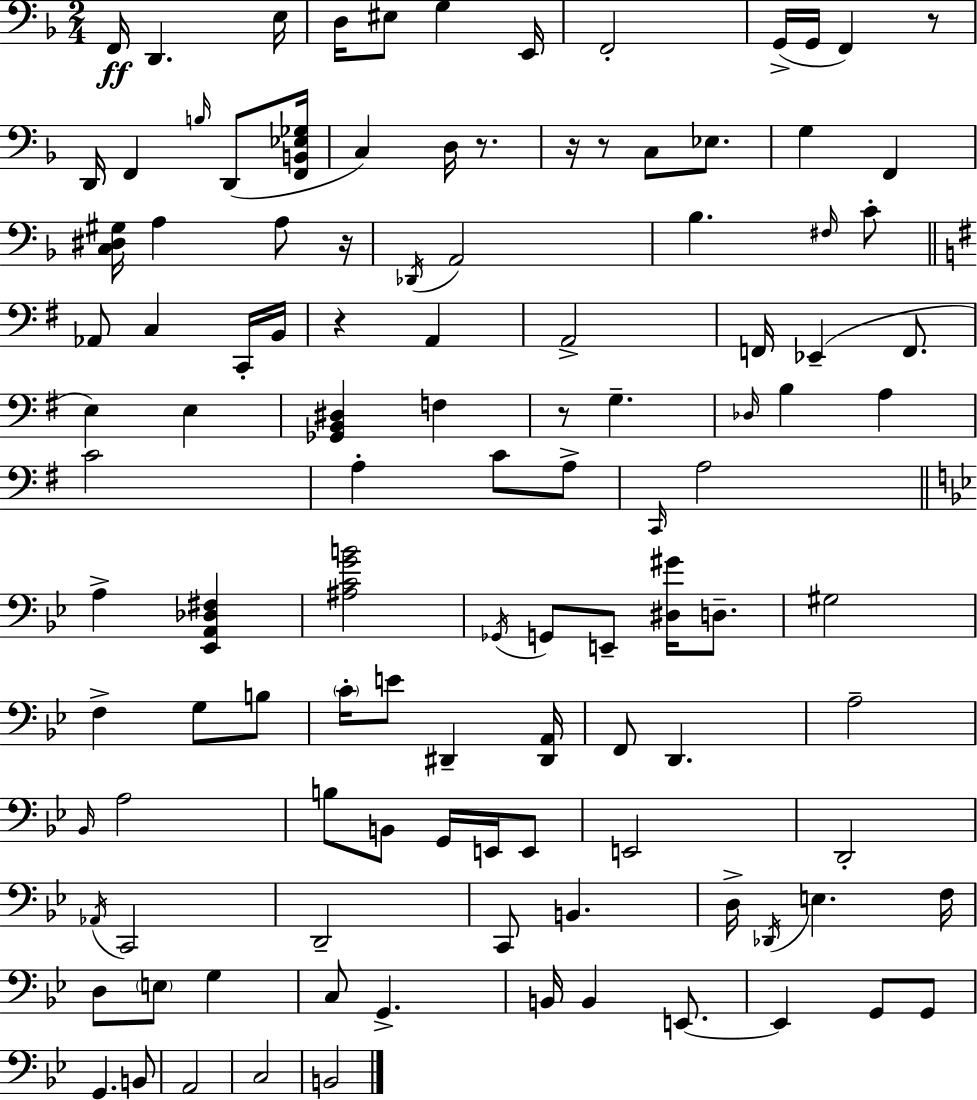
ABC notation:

X:1
T:
M:2/4
L:1/8
K:F clef=bass
!ff!F,,/2 D,,3 E,/2 | D,/2 ^E, G,2 =E,,/2 | .F,,4 | (!accent!G,,/2 G,,/2 F,,2) z |
D,,/2 F,,2 {=B,/2} (D,, [F,,=B,,_E,_G,]/2 | C,2) D,/2 z3/2 | z/2 z C, _E,3/2 | G,2 F,,2 |
[C,^D,^G,]/2 A,2 A, z/2 | {/_D,,/2} A,,4 | B,3 {^F,/2} .C ||
K:G clef=bass
_A,, C,2 .C,,/2 B,,/2 | z2 A,,2 | !accent!A,,4 | =F,,/2 (!tenuto!_E,,2 =F,,3/2 |
E,2) E,2 | [_G,,B,,^D,]2 =F,2 | z !tenuto!G,3 | {_D,/2} B,2 A,2 |
C4 | .A,2 C !accent!A, | {C,,/2} A,4 ||
K:Gm clef=bass
!accent!A,2 [E,,A,,_D,^F,]2 | [^A,CG=B]4 | {/_G,,/2} =G,, !tenuto!=E,, [^D,^G]/2 !tenuto!=D,3/2 | ^G,4 |
!accent!F,2 G, =B, | .C/2 =E !tenuto!^D,,2 [^D,,A,,]/2 | F,, D,,3 | !tenuto!A,4 |
{B,,/2} A,4 | =B, =B,, G,,/2 =E,,/2 =E,, | =E,,4 | .D,,4 |
{/_A,,/2} C,,4 | !tenuto!D,,4 | C,, =B,,3 | !accent!D,/2 {/_D,,/2} =E,3 F,/2 |
D, =E, G,2 | C, !accent!G,,3 | =B,,/2 =B,,2 =E,,3/2- | =E,,2 G,, G,, |
G,,3 =B,, | A,,4 | C,4 | =B,,4 |]